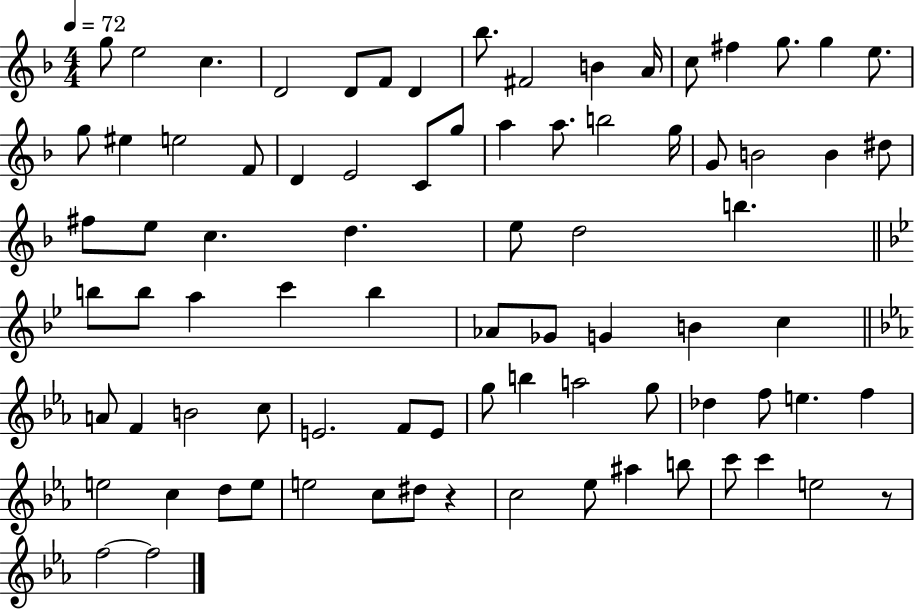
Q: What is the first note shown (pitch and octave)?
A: G5